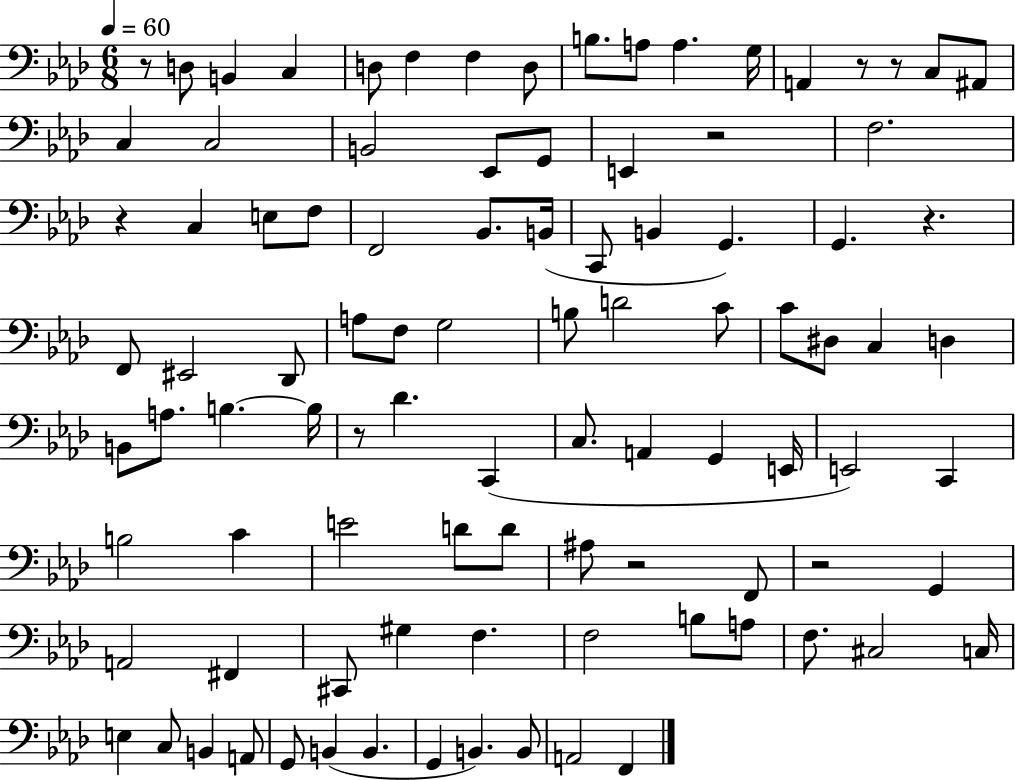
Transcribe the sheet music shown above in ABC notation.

X:1
T:
M:6/8
L:1/8
Q:1/4=60
K:Ab clef=bass
z =D, =B,,2 C,2 | =D, F,2 F,2 =D, | =B,3/2 =A, =A,3 G,/2 | =A,,2 z z C, ^A,, |
C,2 C,4 | =B,,4 E,, G,, | =E,,2 z4 | F,6 |
z2 C,2 =E, F, | F,,4 B,,3/2 (=B,,/2 | C,, =B,,2 G,,3) | G,,3 z3 |
F,, ^E,,4 D,, | =A, F, G,4 | =B, =D4 C | C ^D, C,2 =D,2 |
=B,, =A,3/2 =B,3- =B,/2 | z D3 (C,,2 | C,3/2 =A,,2 G,,2 =E,,/2 | =E,,4) C,,2 |
=B,4 C2 | =E4 =D =D | ^A, z4 F,, | z4 G,,2 |
=A,,4 ^F,,2 | ^C,, ^G,2 F,3 | F,4 =B, =A, | F,3/2 ^C,4 =C,/2 |
=E,2 C, =B,,2 =A,, | G,, (=B,,2 =B,,3 | G,,2 =B,,3) =B,, | =A,,4 F,,2 |]